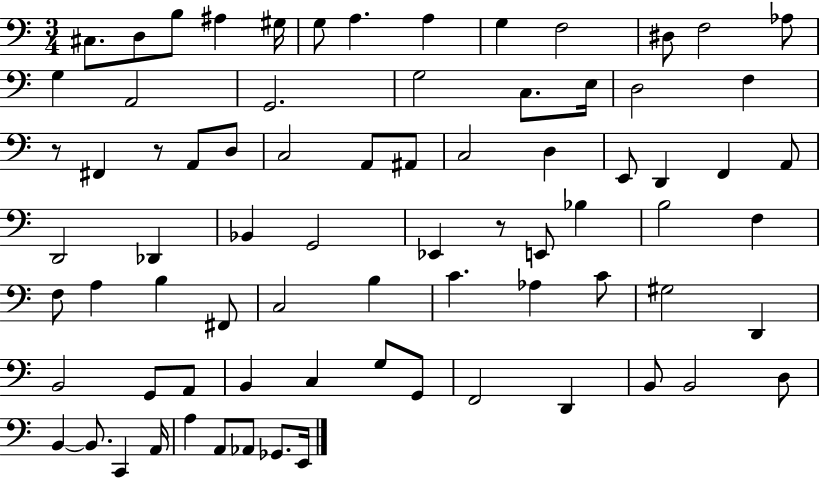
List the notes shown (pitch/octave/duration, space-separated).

C#3/e. D3/e B3/e A#3/q G#3/s G3/e A3/q. A3/q G3/q F3/h D#3/e F3/h Ab3/e G3/q A2/h G2/h. G3/h C3/e. E3/s D3/h F3/q R/e F#2/q R/e A2/e D3/e C3/h A2/e A#2/e C3/h D3/q E2/e D2/q F2/q A2/e D2/h Db2/q Bb2/q G2/h Eb2/q R/e E2/e Bb3/q B3/h F3/q F3/e A3/q B3/q F#2/e C3/h B3/q C4/q. Ab3/q C4/e G#3/h D2/q B2/h G2/e A2/e B2/q C3/q G3/e G2/e F2/h D2/q B2/e B2/h D3/e B2/q B2/e. C2/q A2/s A3/q A2/e Ab2/e Gb2/e. E2/s